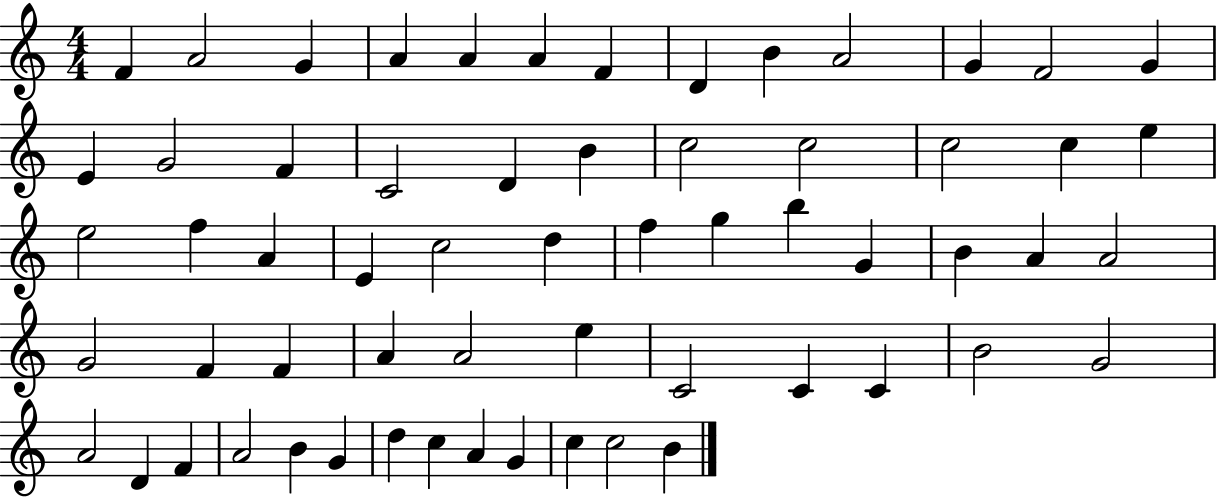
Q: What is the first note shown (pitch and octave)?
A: F4